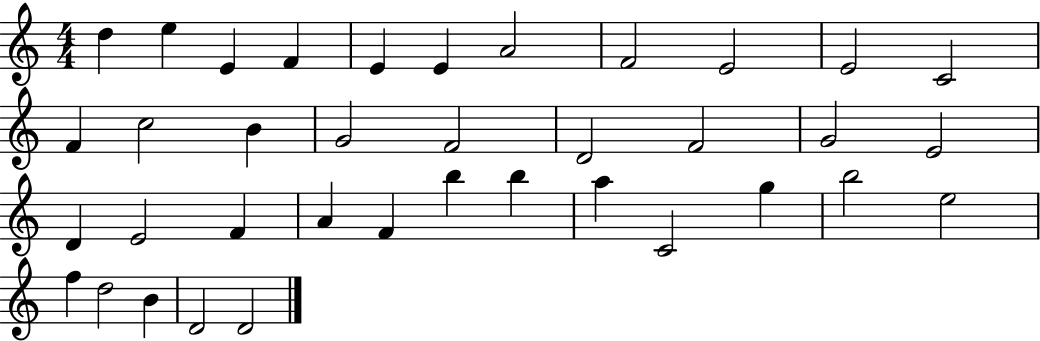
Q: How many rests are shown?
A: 0